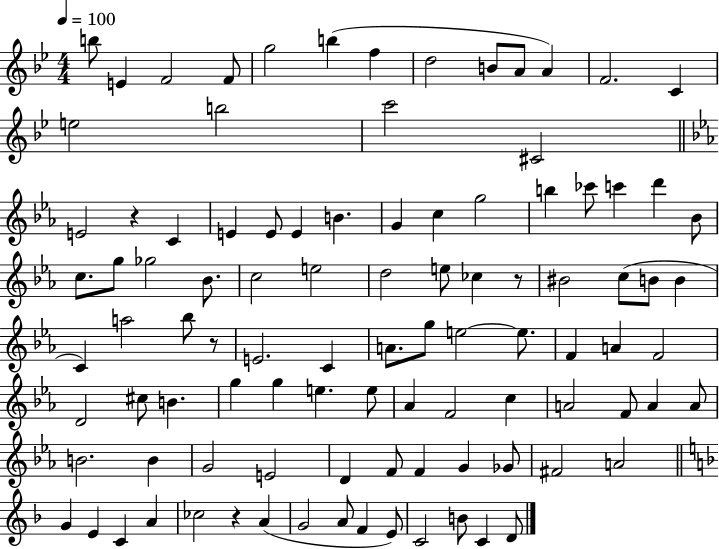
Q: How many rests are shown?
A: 4